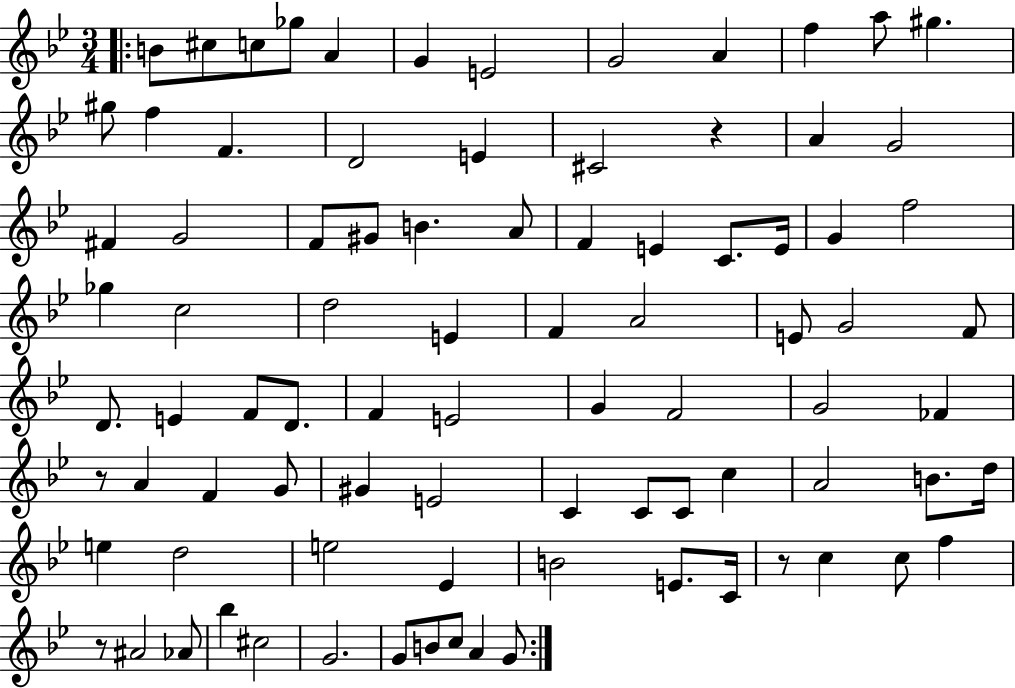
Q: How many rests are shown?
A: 4